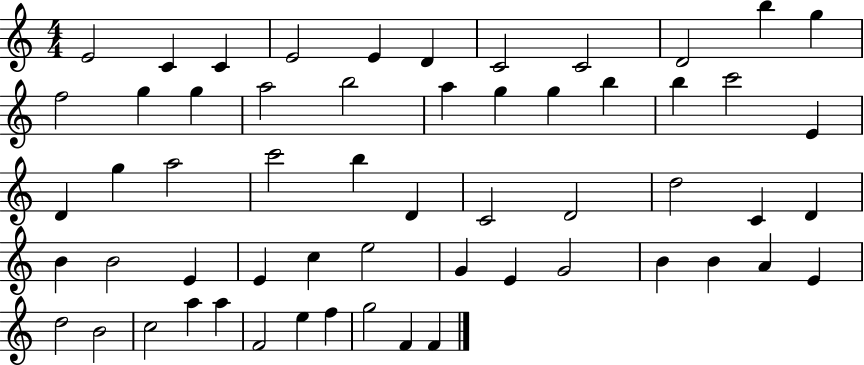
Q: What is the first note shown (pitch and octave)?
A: E4